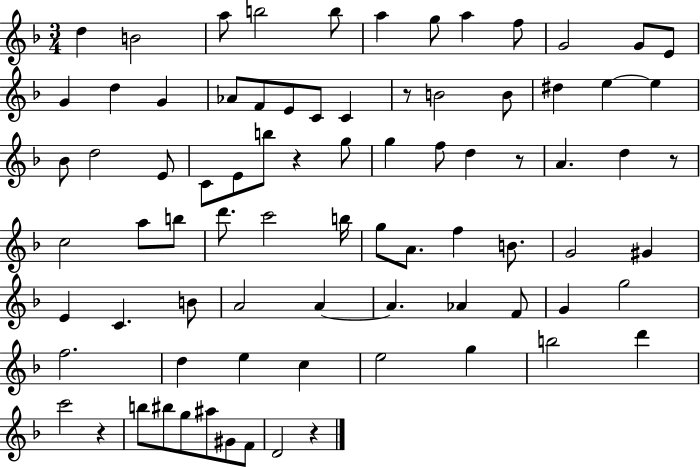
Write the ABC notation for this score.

X:1
T:
M:3/4
L:1/8
K:F
d2 =B4 | a =b4 =b | a2 g a2 f | G4 G E |
G2 d2 G2 | _A F E C C2 | z =B4 =B | ^d2 e2- e2 |
B d4 E | C E =b z2 g | g2 f d2 z | A3 d2 z |
c4 a =b | d'3/2 c'4 =b/2 | g A3/2 f2 =B3/2 | G4 ^G2 |
E2 C3 =B | A4 A2- | A3 _A2 F | G2 g4 |
f6 | d2 e2 c2 | e4 g2 | =b4 d'2 |
c'4 z2 | =b ^b g ^a ^G F | D4 z2 |]